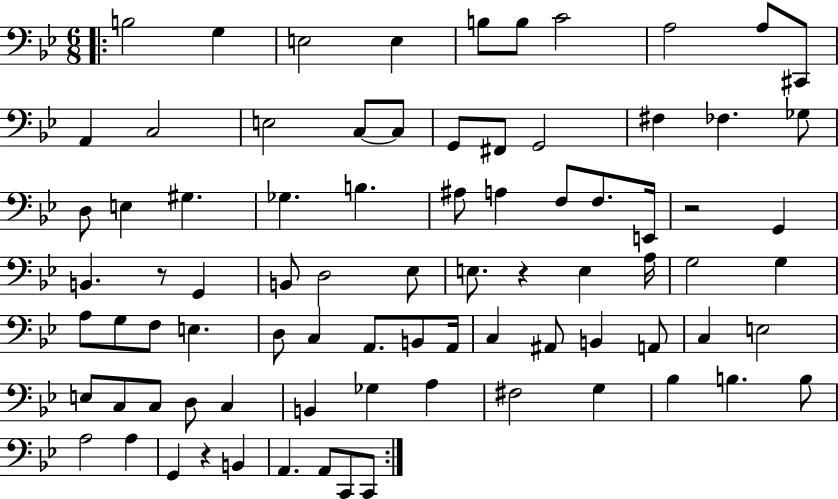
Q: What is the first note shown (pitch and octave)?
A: B3